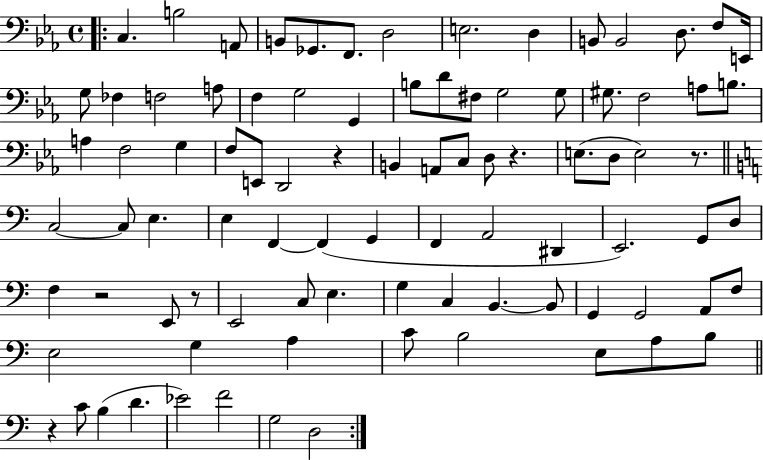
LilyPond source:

{
  \clef bass
  \time 4/4
  \defaultTimeSignature
  \key ees \major
  \repeat volta 2 { \bar ".|:" c4. b2 a,8 | b,8 ges,8. f,8. d2 | e2. d4 | b,8 b,2 d8. f8 e,16 | \break g8 fes4 f2 a8 | f4 g2 g,4 | b8 d'8 fis8 g2 g8 | gis8. f2 a8 b8. | \break a4 f2 g4 | f8 e,8 d,2 r4 | b,4 a,8 c8 d8 r4. | e8.( d8 e2) r8. | \break \bar "||" \break \key c \major c2~ c8 e4. | e4 f,4~ f,4( g,4 | f,4 a,2 dis,4 | e,2.) g,8 d8 | \break f4 r2 e,8 r8 | e,2 c8 e4. | g4 c4 b,4.~ b,8 | g,4 g,2 a,8 f8 | \break e2 g4 a4 | c'8 b2 e8 a8 b8 | \bar "||" \break \key a \minor r4 c'8 b4( d'4. | ees'2) f'2 | g2 d2 | }
}